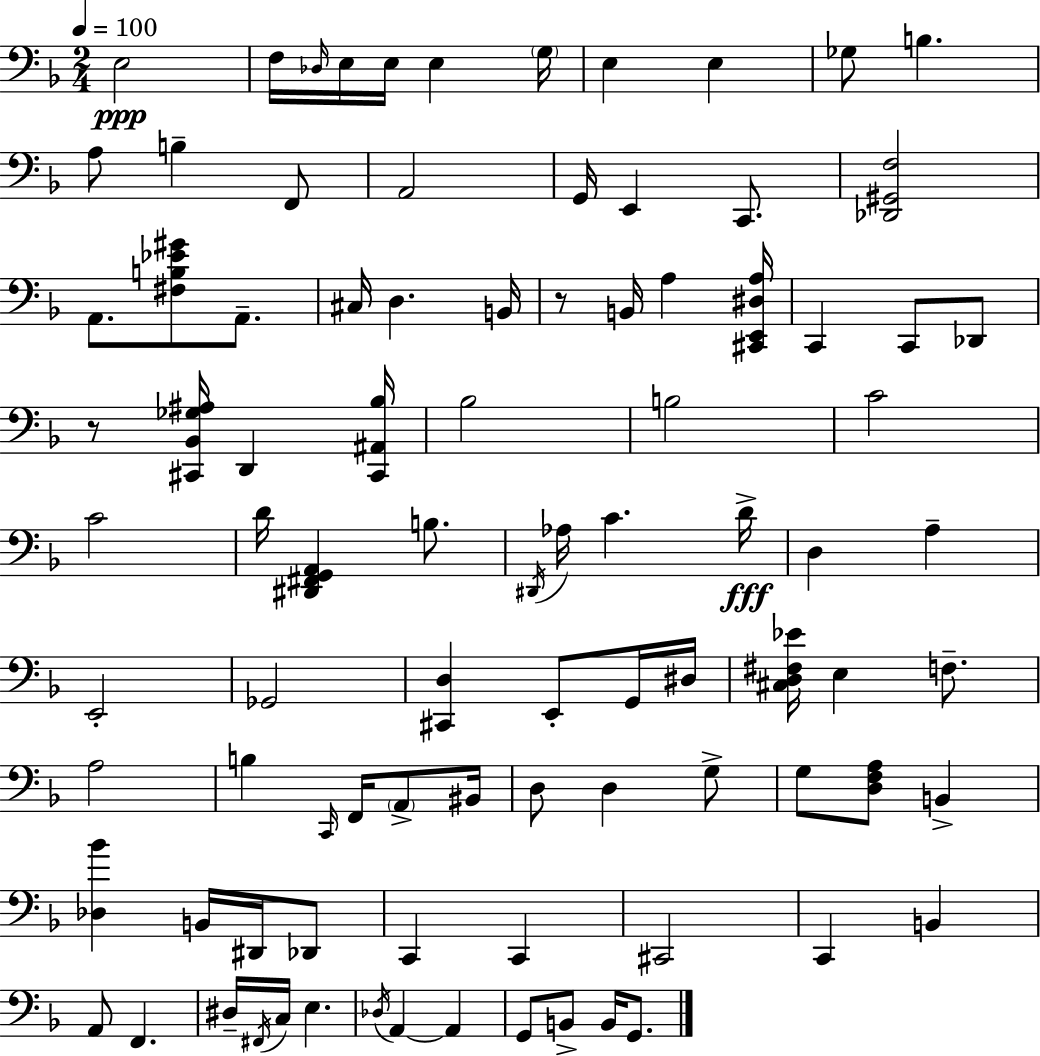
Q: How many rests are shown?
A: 2